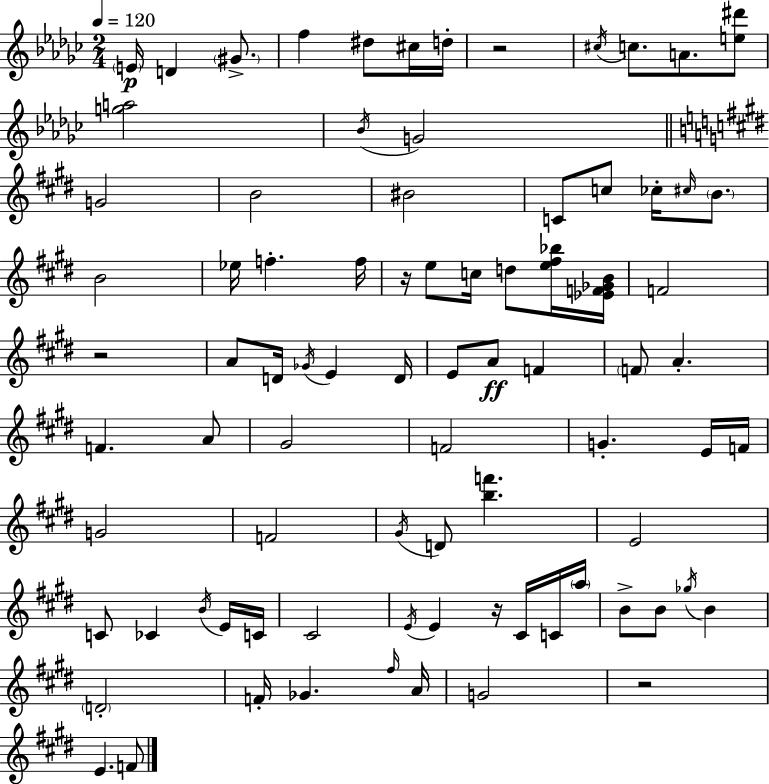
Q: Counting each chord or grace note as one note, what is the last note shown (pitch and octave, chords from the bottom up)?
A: F4